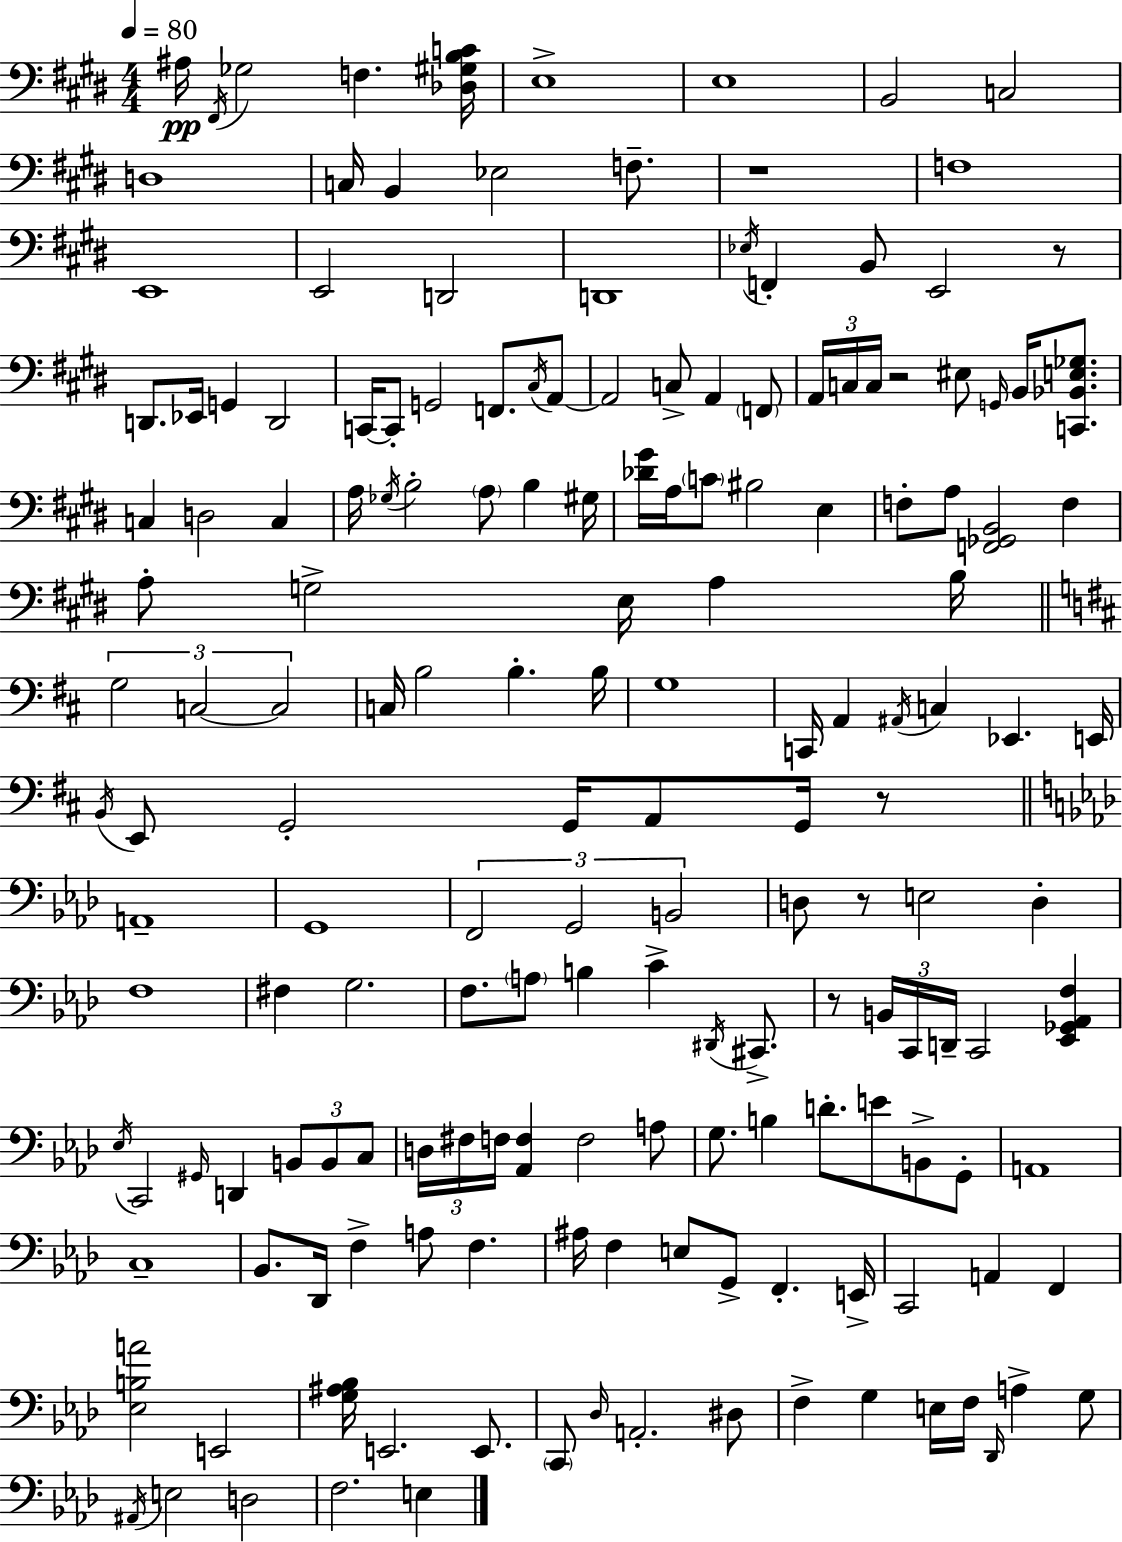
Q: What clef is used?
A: bass